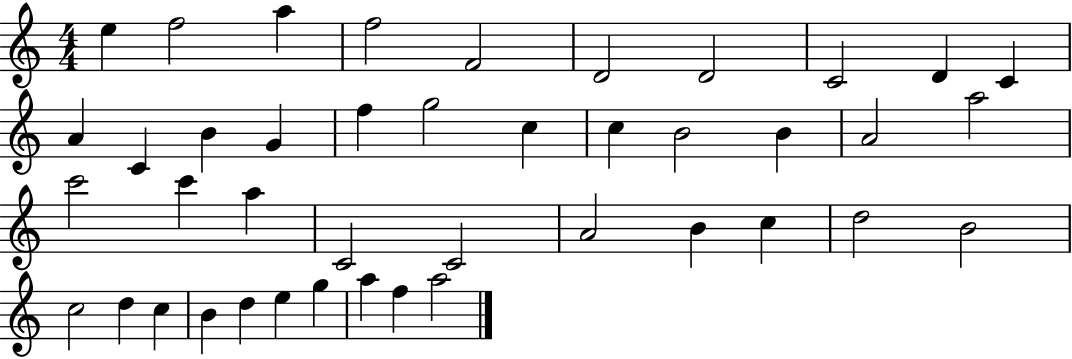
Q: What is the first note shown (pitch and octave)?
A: E5